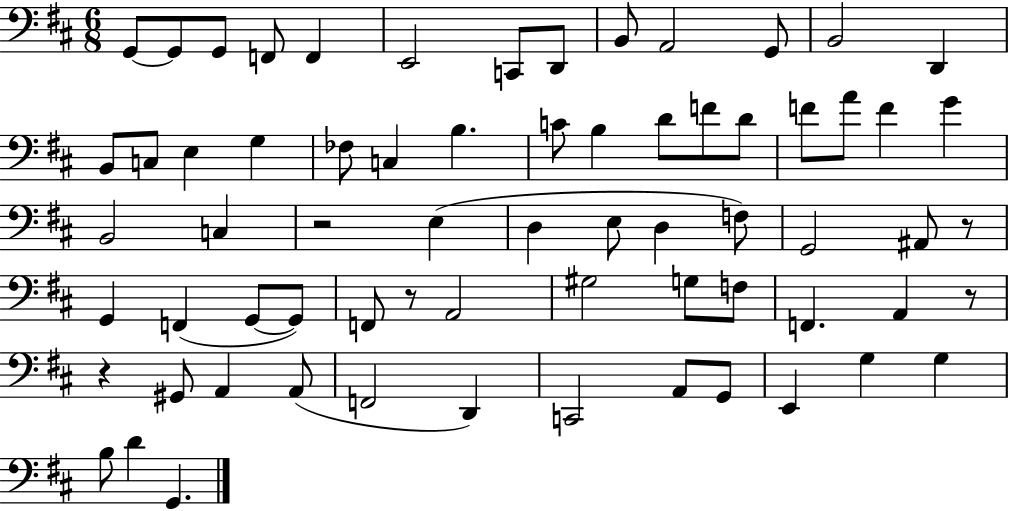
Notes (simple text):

G2/e G2/e G2/e F2/e F2/q E2/h C2/e D2/e B2/e A2/h G2/e B2/h D2/q B2/e C3/e E3/q G3/q Fb3/e C3/q B3/q. C4/e B3/q D4/e F4/e D4/e F4/e A4/e F4/q G4/q B2/h C3/q R/h E3/q D3/q E3/e D3/q F3/e G2/h A#2/e R/e G2/q F2/q G2/e G2/e F2/e R/e A2/h G#3/h G3/e F3/e F2/q. A2/q R/e R/q G#2/e A2/q A2/e F2/h D2/q C2/h A2/e G2/e E2/q G3/q G3/q B3/e D4/q G2/q.